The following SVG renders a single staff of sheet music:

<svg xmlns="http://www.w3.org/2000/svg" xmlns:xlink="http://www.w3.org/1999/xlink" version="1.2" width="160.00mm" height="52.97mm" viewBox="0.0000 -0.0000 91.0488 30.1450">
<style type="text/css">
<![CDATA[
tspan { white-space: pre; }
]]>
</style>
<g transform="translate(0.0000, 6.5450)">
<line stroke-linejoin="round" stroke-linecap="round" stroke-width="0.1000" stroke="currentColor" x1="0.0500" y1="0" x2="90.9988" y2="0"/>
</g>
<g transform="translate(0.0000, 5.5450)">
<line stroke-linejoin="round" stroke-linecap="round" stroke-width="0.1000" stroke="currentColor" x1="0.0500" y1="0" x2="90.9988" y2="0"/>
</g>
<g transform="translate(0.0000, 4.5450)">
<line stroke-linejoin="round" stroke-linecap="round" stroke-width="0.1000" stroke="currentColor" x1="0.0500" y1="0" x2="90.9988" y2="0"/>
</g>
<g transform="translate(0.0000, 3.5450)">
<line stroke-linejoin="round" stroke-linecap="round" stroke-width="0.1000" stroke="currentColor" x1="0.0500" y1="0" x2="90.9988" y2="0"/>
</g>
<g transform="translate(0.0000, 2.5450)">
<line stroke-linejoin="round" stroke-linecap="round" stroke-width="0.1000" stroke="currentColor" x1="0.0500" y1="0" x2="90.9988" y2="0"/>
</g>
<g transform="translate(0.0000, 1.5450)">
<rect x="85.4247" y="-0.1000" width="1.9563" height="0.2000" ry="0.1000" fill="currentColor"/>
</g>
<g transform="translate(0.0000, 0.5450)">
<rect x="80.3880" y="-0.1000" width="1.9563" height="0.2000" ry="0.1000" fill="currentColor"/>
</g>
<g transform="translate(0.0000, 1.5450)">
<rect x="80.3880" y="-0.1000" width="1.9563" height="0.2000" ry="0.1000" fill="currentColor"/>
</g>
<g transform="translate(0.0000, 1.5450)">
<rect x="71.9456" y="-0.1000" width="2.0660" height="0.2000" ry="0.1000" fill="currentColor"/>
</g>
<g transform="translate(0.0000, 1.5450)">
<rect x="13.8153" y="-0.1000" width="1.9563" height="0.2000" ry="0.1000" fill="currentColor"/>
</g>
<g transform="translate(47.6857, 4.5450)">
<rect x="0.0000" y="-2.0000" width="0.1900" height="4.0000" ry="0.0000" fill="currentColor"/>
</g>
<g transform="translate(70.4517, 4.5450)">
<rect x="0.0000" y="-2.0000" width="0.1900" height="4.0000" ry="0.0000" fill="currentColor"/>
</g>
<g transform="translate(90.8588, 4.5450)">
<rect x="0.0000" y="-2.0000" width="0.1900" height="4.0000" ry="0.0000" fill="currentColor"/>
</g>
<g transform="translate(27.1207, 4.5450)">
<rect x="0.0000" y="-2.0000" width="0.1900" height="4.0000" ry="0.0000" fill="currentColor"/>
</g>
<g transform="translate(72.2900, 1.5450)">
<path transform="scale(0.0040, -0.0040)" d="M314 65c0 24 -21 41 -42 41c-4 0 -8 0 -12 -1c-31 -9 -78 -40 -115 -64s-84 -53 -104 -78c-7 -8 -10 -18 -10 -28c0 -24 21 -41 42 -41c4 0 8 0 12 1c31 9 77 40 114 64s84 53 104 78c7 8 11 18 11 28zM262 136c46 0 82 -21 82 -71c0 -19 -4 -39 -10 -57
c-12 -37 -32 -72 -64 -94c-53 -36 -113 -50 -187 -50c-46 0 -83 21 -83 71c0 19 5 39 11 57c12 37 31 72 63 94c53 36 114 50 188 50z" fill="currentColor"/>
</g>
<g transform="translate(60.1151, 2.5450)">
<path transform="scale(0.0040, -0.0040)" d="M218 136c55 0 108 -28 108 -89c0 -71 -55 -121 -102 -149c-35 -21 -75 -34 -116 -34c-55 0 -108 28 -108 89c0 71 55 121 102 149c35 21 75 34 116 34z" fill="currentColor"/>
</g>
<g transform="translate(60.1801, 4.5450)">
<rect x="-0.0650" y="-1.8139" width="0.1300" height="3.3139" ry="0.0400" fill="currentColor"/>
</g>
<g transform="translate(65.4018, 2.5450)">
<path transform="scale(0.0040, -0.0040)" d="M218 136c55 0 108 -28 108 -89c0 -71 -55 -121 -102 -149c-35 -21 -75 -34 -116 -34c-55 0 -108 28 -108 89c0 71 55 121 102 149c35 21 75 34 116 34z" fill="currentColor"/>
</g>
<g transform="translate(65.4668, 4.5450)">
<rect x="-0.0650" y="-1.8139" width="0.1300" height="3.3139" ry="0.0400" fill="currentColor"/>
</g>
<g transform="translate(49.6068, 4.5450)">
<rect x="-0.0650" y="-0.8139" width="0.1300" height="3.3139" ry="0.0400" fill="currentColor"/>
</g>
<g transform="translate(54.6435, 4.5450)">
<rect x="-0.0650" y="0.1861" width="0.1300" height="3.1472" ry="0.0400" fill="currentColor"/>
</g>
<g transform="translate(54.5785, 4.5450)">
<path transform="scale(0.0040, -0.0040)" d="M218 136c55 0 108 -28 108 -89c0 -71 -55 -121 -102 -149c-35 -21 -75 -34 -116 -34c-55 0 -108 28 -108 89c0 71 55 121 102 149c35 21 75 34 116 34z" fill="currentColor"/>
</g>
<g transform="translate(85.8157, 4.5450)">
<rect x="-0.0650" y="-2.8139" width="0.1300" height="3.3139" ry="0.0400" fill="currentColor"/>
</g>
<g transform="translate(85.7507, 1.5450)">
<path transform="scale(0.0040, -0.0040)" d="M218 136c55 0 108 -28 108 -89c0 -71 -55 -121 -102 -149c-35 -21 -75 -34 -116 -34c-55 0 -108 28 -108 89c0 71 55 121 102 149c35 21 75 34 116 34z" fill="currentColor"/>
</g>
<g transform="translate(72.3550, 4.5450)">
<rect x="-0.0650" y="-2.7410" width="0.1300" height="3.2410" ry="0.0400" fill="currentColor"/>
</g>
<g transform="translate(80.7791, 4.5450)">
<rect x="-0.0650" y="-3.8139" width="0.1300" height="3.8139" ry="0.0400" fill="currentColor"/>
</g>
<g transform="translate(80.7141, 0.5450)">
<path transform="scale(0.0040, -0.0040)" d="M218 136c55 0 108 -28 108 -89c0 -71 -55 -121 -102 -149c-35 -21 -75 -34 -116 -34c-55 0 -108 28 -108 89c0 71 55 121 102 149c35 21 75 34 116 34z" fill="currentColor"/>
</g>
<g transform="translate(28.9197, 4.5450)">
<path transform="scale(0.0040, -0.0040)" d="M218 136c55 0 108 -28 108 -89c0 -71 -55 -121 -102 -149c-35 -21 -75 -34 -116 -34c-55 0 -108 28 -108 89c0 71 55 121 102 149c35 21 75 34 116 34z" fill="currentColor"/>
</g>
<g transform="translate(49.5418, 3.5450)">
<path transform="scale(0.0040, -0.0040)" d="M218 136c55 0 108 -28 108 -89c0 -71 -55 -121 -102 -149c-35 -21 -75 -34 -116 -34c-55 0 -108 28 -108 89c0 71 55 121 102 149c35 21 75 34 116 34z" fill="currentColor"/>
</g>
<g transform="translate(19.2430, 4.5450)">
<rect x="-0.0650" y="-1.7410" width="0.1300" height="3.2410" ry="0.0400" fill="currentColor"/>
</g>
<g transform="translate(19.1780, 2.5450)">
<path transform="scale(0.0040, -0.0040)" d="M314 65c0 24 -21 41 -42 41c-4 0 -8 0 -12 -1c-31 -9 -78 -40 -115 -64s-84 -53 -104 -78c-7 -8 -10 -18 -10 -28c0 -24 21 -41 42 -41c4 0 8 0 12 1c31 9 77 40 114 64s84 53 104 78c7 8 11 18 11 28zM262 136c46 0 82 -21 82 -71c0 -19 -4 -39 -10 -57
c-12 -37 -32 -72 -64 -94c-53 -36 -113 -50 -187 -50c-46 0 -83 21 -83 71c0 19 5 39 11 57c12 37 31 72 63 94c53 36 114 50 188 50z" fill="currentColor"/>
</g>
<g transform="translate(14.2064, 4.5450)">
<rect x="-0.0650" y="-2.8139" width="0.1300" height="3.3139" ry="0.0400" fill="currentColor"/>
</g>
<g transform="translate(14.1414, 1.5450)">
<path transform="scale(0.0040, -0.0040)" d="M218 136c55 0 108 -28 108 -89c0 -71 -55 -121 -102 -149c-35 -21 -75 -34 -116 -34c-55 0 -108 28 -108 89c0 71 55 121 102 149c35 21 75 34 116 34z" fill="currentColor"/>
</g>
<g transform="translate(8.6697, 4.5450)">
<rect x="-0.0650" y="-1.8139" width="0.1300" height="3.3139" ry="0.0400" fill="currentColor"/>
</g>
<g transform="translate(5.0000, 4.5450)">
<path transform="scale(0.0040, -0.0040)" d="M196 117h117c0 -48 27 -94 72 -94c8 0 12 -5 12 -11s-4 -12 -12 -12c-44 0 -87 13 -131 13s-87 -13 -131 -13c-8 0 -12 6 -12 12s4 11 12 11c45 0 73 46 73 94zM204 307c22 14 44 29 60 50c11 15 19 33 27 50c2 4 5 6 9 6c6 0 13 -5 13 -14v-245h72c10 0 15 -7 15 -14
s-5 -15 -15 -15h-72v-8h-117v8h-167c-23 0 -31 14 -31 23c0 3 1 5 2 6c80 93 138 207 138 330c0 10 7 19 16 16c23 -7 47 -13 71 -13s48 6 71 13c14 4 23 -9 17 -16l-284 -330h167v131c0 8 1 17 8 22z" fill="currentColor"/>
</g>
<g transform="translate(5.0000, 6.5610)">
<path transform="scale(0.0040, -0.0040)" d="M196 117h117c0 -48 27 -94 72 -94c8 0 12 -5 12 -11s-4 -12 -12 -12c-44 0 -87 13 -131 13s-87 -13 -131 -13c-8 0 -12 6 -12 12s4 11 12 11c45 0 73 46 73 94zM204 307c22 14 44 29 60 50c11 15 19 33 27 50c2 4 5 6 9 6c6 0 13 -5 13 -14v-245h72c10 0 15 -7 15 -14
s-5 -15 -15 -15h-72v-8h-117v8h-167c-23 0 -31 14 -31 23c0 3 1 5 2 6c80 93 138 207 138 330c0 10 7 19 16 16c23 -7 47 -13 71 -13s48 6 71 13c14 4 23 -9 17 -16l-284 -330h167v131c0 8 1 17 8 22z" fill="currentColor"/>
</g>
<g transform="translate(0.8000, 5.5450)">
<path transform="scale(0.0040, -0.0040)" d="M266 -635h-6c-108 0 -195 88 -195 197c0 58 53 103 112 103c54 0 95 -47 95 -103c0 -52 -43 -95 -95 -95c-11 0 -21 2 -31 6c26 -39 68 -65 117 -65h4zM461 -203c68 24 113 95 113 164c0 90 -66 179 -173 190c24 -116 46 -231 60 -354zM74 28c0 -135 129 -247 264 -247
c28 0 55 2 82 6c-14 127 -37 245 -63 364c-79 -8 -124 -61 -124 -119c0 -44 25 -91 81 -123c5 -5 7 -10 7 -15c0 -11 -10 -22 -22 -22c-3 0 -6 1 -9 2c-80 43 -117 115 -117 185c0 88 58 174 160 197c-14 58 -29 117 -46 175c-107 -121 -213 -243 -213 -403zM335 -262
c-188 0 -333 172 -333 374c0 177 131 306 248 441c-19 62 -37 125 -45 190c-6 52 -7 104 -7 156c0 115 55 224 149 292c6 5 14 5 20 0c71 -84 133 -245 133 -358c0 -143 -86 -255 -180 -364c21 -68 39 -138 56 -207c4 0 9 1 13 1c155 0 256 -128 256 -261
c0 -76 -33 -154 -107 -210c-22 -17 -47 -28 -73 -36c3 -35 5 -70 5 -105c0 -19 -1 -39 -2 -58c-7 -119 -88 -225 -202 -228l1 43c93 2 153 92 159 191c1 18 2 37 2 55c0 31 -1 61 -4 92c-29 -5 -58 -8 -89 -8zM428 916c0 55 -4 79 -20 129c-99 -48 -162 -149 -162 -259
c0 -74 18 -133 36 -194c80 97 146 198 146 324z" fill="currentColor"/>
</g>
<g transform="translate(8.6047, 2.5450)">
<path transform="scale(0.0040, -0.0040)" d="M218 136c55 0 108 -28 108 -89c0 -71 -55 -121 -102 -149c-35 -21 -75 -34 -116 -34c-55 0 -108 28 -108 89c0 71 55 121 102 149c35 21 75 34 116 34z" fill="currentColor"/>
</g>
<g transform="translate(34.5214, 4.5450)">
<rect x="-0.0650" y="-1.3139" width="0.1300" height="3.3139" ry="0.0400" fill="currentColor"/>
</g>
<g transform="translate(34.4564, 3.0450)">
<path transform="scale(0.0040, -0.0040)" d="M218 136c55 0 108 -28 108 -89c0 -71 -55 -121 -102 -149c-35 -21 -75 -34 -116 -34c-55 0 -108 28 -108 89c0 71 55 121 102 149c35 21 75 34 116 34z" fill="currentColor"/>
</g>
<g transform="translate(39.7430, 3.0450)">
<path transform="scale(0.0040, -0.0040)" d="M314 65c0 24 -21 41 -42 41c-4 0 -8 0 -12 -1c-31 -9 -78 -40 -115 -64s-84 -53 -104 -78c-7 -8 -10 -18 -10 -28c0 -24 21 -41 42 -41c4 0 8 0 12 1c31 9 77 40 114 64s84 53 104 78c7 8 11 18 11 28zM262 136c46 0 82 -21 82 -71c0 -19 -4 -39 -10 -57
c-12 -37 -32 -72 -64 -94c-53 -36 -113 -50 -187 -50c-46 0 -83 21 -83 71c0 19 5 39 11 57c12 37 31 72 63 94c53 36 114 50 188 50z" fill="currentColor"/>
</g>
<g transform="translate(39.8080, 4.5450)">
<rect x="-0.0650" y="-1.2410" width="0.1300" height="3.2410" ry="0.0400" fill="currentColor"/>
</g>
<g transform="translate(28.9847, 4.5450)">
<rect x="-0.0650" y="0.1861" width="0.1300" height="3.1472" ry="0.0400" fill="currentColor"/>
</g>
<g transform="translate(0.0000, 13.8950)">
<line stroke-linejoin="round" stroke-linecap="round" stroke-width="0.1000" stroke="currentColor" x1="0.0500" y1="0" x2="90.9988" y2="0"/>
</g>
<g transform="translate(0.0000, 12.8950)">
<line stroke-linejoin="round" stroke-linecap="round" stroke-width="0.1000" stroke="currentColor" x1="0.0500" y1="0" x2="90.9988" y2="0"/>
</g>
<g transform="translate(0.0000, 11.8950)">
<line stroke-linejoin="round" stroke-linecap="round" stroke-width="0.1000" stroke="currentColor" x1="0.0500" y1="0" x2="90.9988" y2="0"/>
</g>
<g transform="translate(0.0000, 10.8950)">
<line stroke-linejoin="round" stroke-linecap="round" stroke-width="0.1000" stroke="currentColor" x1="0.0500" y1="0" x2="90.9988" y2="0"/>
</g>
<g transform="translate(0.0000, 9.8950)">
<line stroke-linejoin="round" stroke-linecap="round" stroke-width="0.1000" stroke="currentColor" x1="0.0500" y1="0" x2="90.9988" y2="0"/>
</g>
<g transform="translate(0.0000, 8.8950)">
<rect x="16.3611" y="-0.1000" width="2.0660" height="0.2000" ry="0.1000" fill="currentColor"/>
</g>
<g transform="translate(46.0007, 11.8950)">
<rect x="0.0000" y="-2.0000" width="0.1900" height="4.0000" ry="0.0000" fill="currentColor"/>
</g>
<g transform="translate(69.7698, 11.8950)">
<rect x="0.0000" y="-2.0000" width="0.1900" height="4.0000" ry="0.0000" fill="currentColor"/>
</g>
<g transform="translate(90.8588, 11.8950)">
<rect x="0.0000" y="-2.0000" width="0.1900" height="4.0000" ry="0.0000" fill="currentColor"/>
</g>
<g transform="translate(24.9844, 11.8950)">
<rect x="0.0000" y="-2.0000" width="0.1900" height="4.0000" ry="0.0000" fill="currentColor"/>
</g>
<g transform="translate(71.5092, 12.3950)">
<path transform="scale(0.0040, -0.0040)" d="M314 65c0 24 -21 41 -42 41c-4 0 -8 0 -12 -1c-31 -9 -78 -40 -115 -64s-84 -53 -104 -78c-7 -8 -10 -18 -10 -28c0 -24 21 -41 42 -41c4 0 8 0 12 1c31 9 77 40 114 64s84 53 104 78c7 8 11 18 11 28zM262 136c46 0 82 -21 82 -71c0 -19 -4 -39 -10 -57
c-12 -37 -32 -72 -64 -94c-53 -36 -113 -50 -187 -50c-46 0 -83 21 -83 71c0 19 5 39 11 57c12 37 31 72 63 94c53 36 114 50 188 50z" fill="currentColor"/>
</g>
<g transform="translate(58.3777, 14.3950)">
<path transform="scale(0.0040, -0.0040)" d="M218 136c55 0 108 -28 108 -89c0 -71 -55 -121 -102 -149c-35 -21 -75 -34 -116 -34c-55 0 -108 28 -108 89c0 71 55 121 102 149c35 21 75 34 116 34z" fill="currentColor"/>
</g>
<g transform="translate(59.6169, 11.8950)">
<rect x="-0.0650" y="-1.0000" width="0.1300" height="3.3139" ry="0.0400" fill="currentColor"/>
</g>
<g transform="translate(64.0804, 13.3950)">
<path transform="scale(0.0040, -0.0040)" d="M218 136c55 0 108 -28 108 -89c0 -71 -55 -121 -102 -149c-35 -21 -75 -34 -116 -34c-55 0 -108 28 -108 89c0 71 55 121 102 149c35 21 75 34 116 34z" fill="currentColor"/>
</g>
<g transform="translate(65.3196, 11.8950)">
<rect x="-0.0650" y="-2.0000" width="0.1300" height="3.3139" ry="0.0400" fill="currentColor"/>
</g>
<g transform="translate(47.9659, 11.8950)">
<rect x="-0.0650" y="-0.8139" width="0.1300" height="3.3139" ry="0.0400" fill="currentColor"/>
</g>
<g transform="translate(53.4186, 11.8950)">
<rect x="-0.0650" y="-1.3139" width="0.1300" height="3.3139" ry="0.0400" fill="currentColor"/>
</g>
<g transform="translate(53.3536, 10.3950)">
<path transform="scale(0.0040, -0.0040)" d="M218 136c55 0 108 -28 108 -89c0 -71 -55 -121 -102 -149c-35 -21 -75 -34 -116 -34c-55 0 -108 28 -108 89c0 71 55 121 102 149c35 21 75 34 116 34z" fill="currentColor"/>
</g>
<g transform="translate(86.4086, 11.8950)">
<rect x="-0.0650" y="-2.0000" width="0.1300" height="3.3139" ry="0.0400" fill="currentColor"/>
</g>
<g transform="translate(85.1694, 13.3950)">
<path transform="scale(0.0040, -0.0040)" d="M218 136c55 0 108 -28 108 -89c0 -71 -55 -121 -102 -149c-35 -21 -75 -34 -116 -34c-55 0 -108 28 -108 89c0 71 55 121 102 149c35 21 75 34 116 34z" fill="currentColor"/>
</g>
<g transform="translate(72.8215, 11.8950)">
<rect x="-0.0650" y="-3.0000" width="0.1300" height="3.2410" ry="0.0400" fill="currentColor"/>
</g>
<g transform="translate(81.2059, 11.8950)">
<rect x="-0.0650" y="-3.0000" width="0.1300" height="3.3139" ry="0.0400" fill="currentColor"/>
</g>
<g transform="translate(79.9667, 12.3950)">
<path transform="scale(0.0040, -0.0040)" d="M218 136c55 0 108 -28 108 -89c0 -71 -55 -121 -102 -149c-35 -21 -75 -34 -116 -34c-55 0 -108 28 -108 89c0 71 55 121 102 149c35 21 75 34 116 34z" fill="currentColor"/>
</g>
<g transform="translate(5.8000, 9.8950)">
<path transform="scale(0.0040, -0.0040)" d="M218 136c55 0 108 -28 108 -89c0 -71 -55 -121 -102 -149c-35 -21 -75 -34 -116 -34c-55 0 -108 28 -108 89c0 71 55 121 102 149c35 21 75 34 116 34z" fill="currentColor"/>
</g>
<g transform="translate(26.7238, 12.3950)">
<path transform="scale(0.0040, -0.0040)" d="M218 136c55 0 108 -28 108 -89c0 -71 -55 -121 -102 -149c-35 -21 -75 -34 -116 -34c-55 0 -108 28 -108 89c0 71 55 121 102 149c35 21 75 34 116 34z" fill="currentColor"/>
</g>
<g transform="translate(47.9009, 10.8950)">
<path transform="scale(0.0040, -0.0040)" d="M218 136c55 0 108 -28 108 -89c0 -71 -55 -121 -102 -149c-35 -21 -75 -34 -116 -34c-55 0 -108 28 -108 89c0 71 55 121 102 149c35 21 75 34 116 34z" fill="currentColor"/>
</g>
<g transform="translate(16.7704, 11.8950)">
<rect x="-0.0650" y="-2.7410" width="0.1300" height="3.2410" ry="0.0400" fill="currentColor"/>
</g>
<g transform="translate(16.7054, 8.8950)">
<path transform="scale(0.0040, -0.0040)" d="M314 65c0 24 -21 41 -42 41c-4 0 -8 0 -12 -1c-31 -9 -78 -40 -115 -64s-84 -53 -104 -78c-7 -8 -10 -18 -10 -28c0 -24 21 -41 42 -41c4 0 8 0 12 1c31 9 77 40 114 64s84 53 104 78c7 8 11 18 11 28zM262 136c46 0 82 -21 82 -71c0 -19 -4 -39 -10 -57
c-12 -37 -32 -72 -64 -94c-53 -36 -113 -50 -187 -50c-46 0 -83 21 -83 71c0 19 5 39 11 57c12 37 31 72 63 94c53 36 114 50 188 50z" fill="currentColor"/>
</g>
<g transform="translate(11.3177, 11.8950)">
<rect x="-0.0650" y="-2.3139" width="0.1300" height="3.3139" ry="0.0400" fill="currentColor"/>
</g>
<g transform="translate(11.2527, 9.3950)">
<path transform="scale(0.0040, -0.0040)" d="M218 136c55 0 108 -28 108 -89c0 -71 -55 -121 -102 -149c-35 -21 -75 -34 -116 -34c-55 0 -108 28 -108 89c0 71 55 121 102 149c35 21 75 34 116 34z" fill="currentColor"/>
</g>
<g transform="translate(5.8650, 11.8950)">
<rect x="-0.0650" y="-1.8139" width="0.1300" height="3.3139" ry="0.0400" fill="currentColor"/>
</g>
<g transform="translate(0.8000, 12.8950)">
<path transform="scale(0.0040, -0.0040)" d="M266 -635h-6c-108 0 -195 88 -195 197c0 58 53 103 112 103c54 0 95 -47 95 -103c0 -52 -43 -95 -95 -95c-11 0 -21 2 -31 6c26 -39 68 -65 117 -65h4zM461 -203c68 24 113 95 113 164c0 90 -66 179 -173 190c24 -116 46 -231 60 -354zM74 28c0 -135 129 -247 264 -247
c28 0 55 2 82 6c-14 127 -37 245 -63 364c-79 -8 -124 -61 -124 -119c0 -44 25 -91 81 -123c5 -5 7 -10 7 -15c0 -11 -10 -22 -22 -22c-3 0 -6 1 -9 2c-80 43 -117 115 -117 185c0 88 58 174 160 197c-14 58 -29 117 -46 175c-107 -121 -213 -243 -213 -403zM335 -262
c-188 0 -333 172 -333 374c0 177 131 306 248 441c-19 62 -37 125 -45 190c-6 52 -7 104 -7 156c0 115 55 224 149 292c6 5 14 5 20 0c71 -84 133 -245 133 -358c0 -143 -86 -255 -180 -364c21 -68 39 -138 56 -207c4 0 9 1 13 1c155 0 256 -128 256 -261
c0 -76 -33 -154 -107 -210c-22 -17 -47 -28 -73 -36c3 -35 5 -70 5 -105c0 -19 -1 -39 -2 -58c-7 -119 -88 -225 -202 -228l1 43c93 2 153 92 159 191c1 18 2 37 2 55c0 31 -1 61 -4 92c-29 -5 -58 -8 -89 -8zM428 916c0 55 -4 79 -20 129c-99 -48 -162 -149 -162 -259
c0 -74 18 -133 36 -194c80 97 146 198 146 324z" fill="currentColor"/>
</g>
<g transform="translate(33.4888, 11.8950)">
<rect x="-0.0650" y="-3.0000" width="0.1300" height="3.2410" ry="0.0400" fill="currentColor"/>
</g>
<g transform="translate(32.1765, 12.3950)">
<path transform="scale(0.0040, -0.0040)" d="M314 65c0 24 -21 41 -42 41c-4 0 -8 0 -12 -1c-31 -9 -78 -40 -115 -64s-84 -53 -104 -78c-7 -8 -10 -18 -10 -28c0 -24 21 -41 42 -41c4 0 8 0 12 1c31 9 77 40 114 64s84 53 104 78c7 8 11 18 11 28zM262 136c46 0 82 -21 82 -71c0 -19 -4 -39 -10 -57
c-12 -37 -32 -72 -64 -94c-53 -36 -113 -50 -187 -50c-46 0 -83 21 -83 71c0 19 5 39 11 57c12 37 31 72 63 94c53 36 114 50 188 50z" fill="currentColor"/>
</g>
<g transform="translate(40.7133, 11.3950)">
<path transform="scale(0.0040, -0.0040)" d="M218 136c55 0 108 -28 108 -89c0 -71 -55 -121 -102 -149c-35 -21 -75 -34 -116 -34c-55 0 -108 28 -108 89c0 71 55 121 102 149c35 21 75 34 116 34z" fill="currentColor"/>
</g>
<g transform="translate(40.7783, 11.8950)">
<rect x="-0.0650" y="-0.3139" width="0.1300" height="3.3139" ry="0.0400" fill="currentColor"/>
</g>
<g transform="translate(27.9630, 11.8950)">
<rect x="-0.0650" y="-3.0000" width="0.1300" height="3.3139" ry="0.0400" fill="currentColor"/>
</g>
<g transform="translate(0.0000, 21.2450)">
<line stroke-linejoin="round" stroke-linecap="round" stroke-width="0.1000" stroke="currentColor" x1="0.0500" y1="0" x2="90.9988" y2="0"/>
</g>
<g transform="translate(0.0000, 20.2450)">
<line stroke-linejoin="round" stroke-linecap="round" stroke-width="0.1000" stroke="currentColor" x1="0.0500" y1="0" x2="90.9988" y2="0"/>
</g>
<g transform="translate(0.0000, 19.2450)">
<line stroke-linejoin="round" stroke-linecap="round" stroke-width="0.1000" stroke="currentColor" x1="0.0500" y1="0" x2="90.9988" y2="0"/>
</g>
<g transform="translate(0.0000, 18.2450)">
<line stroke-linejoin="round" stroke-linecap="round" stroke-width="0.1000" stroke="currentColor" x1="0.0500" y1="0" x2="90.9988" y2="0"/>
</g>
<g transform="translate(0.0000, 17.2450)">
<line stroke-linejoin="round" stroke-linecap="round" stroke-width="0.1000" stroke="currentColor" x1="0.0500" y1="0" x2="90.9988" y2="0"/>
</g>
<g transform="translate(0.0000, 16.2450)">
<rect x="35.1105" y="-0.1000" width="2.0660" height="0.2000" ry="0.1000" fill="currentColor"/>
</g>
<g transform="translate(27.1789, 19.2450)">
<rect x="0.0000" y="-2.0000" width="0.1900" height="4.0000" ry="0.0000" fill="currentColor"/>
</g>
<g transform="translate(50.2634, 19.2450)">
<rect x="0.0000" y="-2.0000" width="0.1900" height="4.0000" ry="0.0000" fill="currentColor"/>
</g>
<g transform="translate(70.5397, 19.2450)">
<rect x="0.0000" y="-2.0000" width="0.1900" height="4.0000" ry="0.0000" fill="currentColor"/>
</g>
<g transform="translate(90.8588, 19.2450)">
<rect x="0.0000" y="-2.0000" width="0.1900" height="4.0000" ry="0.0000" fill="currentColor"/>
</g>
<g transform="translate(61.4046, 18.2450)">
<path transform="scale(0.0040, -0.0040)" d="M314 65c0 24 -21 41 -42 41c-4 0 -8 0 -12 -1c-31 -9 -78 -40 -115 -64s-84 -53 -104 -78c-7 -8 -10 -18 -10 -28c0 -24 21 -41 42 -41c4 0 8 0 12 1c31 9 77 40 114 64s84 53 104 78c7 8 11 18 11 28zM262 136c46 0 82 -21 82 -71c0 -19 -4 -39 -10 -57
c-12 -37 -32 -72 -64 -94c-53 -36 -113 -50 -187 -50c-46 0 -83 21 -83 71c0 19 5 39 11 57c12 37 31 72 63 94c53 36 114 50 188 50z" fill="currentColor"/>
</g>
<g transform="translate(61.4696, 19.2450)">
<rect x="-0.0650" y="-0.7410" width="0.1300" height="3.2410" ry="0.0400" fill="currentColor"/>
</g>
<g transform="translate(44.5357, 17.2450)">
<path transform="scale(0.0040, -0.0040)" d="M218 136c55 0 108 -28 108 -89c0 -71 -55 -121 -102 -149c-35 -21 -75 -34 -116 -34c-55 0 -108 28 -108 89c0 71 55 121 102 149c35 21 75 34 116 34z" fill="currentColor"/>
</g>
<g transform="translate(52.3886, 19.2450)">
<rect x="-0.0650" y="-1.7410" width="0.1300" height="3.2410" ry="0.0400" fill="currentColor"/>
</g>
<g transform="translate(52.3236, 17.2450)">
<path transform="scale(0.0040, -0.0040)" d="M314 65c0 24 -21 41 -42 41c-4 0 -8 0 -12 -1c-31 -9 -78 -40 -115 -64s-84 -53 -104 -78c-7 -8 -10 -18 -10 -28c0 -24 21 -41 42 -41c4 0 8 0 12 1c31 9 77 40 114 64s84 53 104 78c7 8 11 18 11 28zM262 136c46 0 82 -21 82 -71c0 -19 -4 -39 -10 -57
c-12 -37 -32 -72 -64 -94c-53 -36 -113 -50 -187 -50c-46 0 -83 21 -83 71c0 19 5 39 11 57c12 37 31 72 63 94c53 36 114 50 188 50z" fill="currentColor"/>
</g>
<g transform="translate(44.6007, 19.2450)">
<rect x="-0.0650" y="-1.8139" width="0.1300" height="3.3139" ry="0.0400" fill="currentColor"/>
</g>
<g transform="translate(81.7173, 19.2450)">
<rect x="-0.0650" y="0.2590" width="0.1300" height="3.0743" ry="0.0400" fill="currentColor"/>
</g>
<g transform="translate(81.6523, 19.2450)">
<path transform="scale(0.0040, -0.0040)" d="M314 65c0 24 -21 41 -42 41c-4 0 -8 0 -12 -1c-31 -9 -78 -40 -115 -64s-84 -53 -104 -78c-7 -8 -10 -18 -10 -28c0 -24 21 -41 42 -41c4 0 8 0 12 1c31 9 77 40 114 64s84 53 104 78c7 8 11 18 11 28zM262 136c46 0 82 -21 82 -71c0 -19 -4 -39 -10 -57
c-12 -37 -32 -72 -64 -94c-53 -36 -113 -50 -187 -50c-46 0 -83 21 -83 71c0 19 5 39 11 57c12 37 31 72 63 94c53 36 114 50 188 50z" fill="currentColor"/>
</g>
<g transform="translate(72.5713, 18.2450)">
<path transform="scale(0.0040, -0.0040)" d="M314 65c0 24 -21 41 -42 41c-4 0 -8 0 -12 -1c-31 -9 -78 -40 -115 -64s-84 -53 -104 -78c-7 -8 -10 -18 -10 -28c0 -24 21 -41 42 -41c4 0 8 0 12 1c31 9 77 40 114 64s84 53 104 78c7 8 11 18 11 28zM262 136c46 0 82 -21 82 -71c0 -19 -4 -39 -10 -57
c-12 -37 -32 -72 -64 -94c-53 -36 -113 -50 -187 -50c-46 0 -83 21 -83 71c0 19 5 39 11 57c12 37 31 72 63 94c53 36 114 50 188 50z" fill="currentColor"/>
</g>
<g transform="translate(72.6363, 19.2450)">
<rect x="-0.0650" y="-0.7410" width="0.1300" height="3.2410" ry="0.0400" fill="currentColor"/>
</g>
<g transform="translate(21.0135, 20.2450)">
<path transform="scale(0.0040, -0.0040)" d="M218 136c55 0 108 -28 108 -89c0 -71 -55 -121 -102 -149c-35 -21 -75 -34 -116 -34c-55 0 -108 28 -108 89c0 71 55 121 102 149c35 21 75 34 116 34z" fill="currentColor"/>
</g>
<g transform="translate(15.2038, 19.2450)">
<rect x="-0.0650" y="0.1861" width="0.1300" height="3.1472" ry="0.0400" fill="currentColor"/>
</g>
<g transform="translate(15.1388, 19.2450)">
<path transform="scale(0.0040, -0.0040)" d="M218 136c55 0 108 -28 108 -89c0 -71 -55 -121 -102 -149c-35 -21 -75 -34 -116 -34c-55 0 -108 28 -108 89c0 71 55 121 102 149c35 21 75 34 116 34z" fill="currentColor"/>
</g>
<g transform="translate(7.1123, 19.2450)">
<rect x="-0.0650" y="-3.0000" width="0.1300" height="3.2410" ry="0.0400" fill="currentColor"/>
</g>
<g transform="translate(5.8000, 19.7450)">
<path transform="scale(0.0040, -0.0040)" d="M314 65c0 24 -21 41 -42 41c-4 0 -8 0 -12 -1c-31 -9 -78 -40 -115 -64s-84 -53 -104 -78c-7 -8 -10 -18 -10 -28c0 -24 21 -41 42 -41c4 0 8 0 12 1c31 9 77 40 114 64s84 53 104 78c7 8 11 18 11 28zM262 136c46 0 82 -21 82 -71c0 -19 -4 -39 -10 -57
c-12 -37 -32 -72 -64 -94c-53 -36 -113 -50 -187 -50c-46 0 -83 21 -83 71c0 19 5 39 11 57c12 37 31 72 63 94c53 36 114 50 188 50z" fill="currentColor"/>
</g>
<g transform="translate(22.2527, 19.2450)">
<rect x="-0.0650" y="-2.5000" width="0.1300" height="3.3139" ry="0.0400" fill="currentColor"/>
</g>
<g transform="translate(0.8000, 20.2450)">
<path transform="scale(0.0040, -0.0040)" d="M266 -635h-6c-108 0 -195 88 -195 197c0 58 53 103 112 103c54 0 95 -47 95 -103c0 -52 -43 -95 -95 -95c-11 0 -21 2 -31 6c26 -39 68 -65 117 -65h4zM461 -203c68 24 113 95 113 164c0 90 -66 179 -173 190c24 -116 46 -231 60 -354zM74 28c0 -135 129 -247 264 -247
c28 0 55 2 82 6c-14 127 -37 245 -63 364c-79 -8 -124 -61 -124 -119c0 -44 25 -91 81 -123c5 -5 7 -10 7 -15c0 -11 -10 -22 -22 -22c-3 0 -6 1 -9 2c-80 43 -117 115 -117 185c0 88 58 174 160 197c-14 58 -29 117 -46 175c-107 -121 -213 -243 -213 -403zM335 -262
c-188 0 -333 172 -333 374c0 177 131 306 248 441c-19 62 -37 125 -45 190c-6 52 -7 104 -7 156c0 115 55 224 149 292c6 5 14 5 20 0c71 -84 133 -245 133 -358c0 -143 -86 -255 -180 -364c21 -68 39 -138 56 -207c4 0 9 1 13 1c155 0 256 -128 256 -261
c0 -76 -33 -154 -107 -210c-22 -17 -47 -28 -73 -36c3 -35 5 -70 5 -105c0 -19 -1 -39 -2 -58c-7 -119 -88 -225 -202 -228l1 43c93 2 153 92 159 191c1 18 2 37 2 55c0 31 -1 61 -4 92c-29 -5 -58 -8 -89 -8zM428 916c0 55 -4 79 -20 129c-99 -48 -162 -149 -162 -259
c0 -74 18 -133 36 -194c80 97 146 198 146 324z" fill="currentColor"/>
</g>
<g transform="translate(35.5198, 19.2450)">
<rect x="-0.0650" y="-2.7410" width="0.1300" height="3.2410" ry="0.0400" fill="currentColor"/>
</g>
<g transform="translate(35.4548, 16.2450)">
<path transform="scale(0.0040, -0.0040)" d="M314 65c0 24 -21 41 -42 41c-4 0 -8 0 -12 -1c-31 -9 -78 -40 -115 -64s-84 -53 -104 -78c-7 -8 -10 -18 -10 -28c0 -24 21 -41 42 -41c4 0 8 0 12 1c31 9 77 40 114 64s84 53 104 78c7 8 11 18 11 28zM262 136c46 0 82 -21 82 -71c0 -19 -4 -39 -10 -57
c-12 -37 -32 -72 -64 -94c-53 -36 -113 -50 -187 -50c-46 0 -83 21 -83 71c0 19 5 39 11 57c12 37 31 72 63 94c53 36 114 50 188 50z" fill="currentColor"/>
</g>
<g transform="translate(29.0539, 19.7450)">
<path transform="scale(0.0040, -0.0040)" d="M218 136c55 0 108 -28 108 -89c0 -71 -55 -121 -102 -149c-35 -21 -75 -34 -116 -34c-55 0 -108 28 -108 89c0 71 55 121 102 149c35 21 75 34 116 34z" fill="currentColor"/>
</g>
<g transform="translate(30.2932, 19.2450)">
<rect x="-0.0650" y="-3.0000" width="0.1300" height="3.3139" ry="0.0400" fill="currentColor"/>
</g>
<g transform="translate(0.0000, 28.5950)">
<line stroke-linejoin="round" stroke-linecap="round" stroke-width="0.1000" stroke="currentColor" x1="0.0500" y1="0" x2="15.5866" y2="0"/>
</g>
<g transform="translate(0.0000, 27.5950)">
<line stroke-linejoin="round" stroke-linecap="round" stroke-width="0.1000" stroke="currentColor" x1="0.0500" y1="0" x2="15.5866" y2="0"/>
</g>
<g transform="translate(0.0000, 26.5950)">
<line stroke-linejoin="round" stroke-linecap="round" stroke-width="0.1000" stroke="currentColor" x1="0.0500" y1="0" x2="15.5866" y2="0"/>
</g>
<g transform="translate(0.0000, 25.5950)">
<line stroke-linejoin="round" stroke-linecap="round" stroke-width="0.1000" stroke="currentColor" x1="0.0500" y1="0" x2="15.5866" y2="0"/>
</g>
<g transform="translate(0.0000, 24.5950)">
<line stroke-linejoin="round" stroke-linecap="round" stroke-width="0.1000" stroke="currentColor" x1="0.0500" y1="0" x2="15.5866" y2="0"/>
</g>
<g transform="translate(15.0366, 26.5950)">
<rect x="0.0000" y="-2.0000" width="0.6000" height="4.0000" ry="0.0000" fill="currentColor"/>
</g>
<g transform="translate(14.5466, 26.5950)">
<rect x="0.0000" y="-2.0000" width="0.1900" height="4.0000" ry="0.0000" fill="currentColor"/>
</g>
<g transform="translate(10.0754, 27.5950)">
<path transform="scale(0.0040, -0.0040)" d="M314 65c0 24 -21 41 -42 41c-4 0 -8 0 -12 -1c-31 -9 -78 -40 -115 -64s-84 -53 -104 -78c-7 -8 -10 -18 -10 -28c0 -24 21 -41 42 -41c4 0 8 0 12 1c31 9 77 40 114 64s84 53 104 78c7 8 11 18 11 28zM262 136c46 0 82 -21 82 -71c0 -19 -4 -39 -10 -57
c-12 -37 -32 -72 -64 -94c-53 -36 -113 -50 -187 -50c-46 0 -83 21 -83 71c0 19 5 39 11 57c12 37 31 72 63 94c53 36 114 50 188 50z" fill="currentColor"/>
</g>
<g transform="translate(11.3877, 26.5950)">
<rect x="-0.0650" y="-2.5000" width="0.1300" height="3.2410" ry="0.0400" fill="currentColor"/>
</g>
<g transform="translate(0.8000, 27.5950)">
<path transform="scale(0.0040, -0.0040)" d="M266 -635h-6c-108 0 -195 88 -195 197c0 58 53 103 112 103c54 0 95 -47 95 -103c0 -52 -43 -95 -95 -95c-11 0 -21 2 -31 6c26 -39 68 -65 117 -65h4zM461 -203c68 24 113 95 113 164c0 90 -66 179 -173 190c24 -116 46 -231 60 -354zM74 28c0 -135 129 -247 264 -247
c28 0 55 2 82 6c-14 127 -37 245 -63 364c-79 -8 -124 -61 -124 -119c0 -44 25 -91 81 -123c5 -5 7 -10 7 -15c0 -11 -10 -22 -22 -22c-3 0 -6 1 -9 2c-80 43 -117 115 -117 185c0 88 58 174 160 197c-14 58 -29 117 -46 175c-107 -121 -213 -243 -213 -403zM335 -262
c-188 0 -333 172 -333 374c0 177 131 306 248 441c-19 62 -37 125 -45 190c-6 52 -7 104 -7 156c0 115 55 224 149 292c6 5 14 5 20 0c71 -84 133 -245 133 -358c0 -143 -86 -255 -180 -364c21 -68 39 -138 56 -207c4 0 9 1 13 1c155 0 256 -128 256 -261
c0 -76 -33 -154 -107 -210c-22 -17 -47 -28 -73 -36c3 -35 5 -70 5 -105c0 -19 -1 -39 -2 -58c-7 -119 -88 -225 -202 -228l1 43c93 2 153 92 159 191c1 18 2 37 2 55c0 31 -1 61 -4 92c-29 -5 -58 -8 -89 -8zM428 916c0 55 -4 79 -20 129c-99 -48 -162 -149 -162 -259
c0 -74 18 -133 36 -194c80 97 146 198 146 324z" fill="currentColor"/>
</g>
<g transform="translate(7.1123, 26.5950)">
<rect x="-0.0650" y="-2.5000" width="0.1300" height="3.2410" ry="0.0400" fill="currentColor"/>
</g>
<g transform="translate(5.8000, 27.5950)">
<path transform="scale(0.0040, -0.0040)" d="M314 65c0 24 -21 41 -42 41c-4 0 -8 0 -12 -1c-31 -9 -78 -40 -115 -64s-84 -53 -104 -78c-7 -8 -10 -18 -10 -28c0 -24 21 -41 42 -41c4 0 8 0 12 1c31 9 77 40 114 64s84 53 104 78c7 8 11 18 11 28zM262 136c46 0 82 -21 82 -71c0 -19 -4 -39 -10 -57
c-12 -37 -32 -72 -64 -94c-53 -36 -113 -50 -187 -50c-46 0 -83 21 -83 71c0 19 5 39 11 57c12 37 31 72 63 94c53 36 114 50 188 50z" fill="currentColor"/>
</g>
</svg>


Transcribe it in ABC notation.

X:1
T:
M:4/4
L:1/8
K:C
f2 a2 f4 | B2 e2 e4 | d2 B2 f2 f2 | a4 c'2 a2 |
f2 g2 a4 | A2 A4 c2 | d2 e2 D2 F2 | A4 A2 F2 |
A4 B2 G2 | A2 a4 f2 | f4 d4 | d4 B4 |
G4 G4 |]